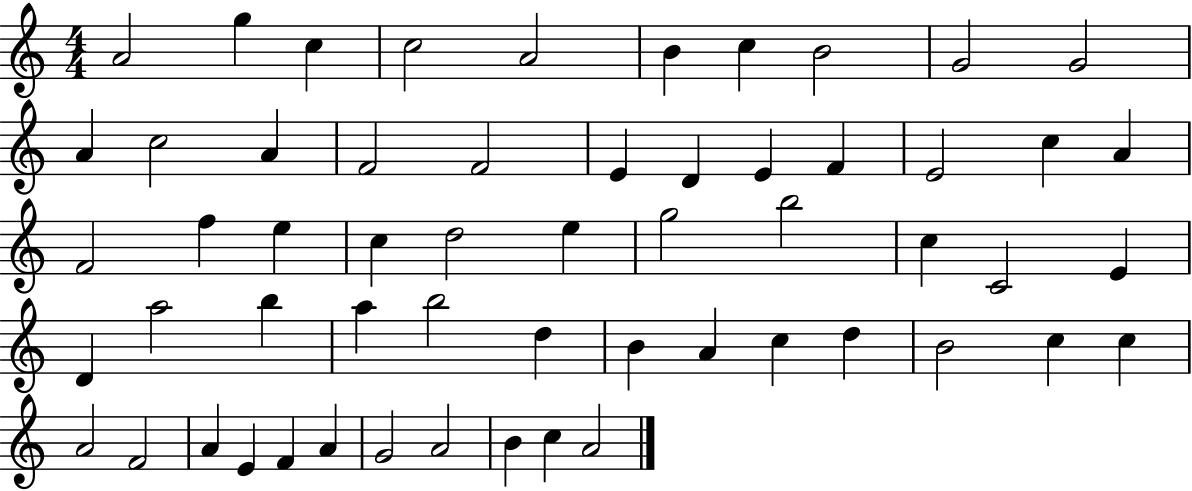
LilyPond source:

{
  \clef treble
  \numericTimeSignature
  \time 4/4
  \key c \major
  a'2 g''4 c''4 | c''2 a'2 | b'4 c''4 b'2 | g'2 g'2 | \break a'4 c''2 a'4 | f'2 f'2 | e'4 d'4 e'4 f'4 | e'2 c''4 a'4 | \break f'2 f''4 e''4 | c''4 d''2 e''4 | g''2 b''2 | c''4 c'2 e'4 | \break d'4 a''2 b''4 | a''4 b''2 d''4 | b'4 a'4 c''4 d''4 | b'2 c''4 c''4 | \break a'2 f'2 | a'4 e'4 f'4 a'4 | g'2 a'2 | b'4 c''4 a'2 | \break \bar "|."
}